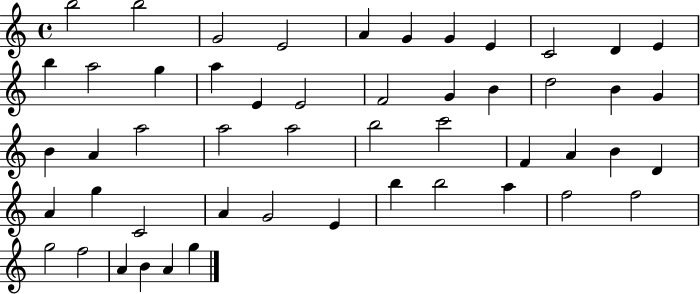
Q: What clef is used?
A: treble